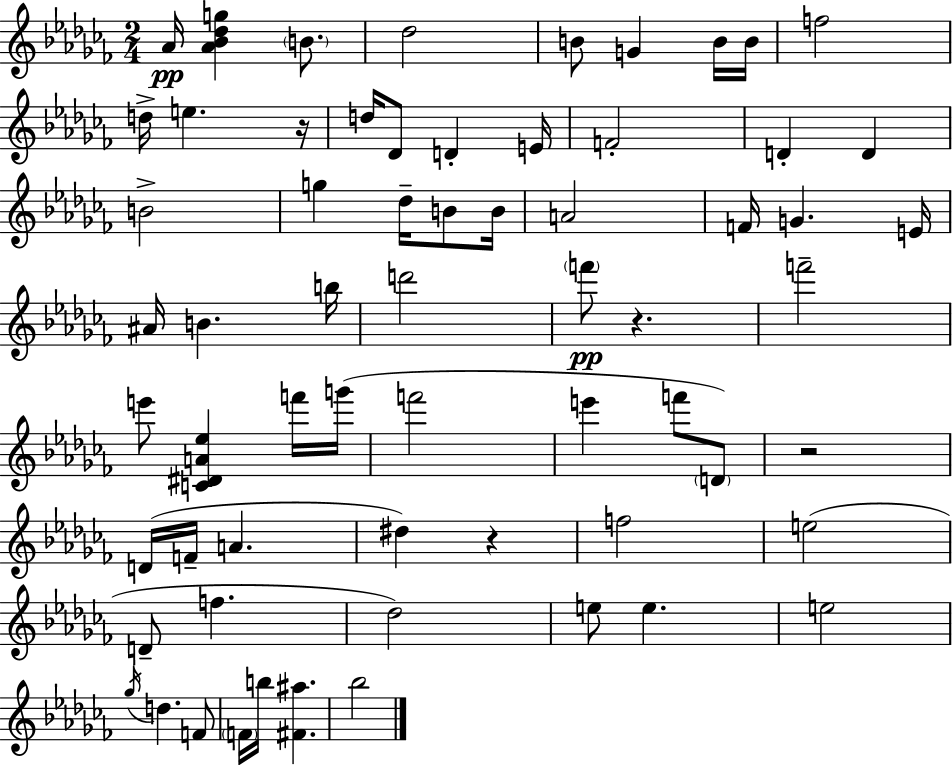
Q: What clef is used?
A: treble